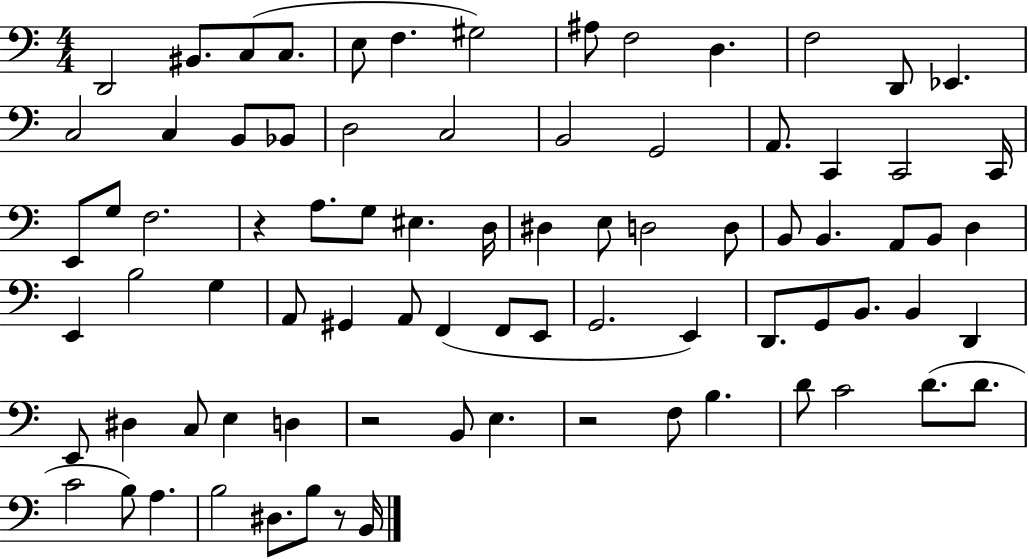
{
  \clef bass
  \numericTimeSignature
  \time 4/4
  \key c \major
  d,2 bis,8. c8( c8. | e8 f4. gis2) | ais8 f2 d4. | f2 d,8 ees,4. | \break c2 c4 b,8 bes,8 | d2 c2 | b,2 g,2 | a,8. c,4 c,2 c,16 | \break e,8 g8 f2. | r4 a8. g8 eis4. d16 | dis4 e8 d2 d8 | b,8 b,4. a,8 b,8 d4 | \break e,4 b2 g4 | a,8 gis,4 a,8 f,4( f,8 e,8 | g,2. e,4) | d,8. g,8 b,8. b,4 d,4 | \break e,8 dis4 c8 e4 d4 | r2 b,8 e4. | r2 f8 b4. | d'8 c'2 d'8.( d'8. | \break c'2 b8) a4. | b2 dis8. b8 r8 b,16 | \bar "|."
}